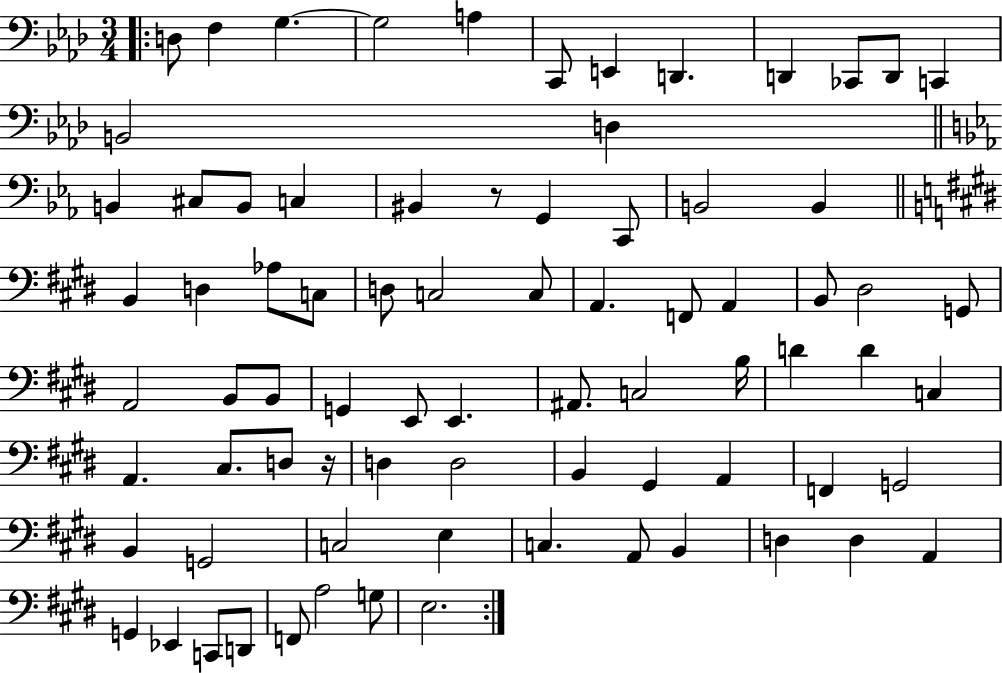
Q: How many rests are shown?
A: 2